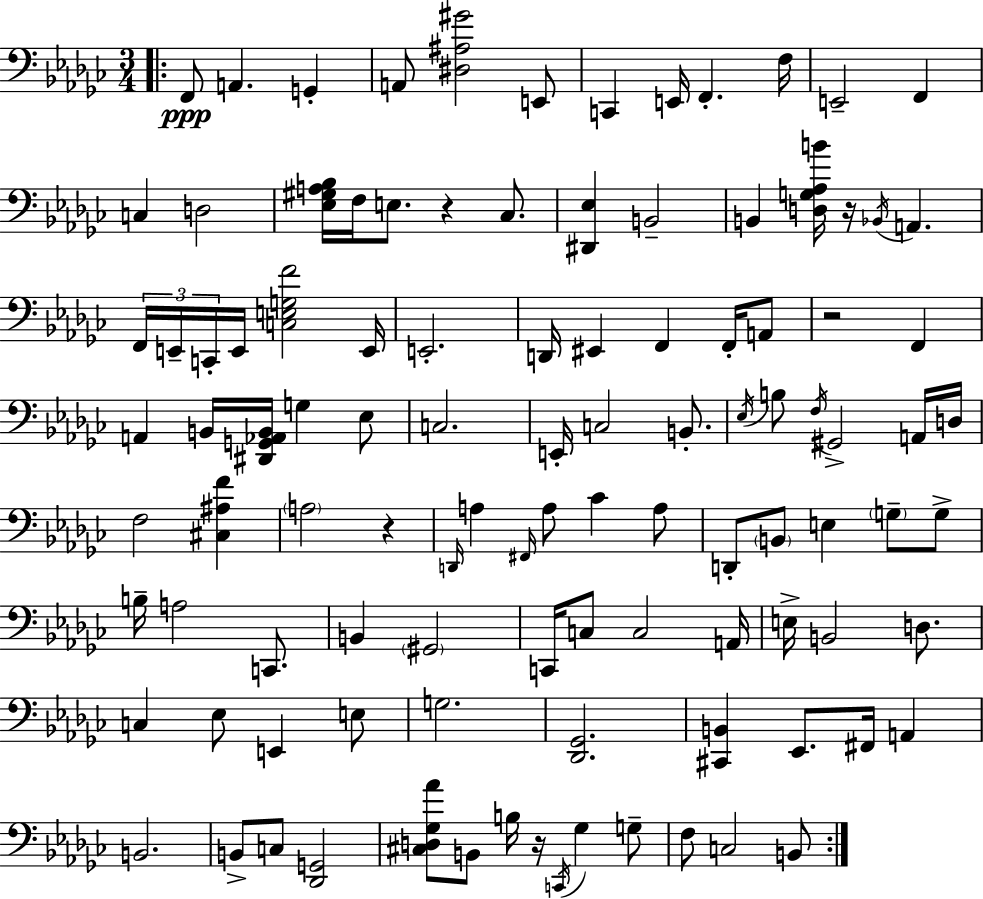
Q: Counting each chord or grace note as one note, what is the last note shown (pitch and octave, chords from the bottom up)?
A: B2